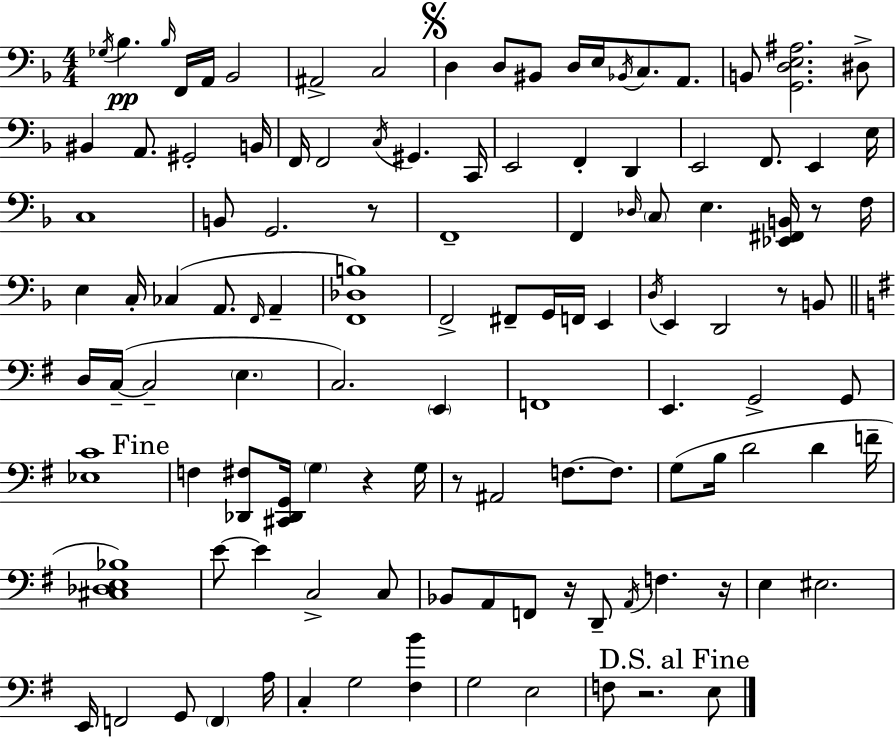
{Gb3/s} Bb3/q. {Bb3/s} F2/s A2/s Bb2/h A#2/h C3/h D3/q D3/e B#2/e D3/s E3/s {Bb2/s} C3/e. A2/e. B2/e [G2,D3,E3,A#3]/h. D#3/e B#2/q A2/e. G#2/h B2/s F2/s F2/h {C3/s} G#2/q. C2/s E2/h F2/q D2/q E2/h F2/e. E2/q E3/s C3/w B2/e G2/h. R/e F2/w F2/q {Db3/s} C3/e E3/q. [Eb2,F#2,B2]/s R/e F3/s E3/q C3/s Cb3/q A2/e. {F2/s} A2/q [F2,Db3,B3]/w F2/h F#2/e G2/s F2/s E2/q {D3/s} E2/q D2/h R/e B2/e D3/s C3/s C3/h E3/q. C3/h. E2/q F2/w E2/q. G2/h G2/e [Eb3,C4]/w F3/q [Db2,F#3]/e [C#2,Db2,G2]/s G3/q R/q G3/s R/e A#2/h F3/e. F3/e. G3/e B3/s D4/h D4/q F4/s [C#3,Db3,E3,Bb3]/w E4/e E4/q C3/h C3/e Bb2/e A2/e F2/e R/s D2/e {A2/s} F3/q. R/s E3/q E#3/h. E2/s F2/h G2/e F2/q A3/s C3/q G3/h [F#3,B4]/q G3/h E3/h F3/e R/h. E3/e